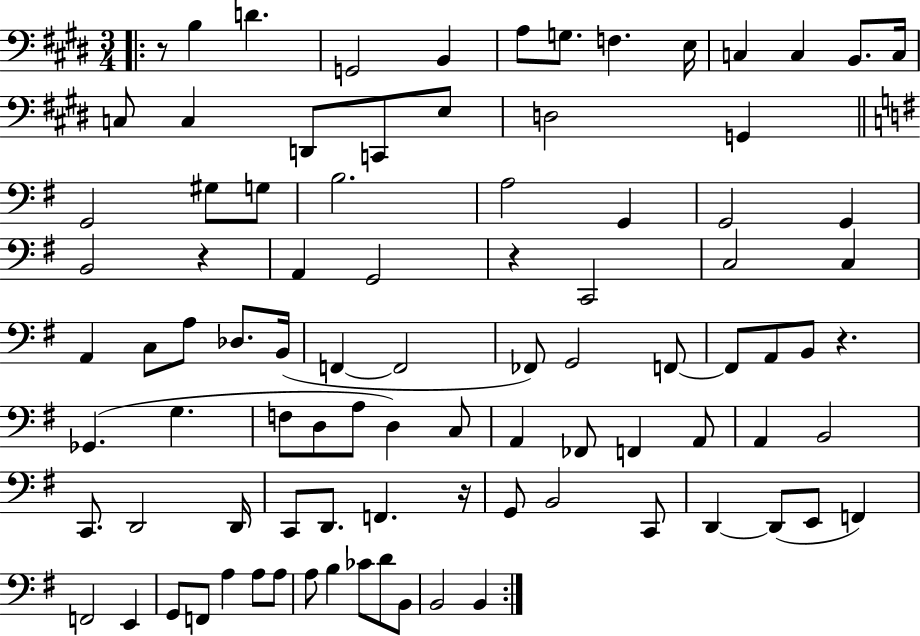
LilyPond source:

{
  \clef bass
  \numericTimeSignature
  \time 3/4
  \key e \major
  \repeat volta 2 { \bar ".|:" r8 b4 d'4. | g,2 b,4 | a8 g8. f4. e16 | c4 c4 b,8. c16 | \break c8 c4 d,8 c,8 e8 | d2 g,4 | \bar "||" \break \key g \major g,2 gis8 g8 | b2. | a2 g,4 | g,2 g,4 | \break b,2 r4 | a,4 g,2 | r4 c,2 | c2 c4 | \break a,4 c8 a8 des8. b,16( | f,4~ f,2 | fes,8) g,2 f,8~ | f,8 a,8 b,8 r4. | \break ges,4.( g4. | f8 d8 a8 d4) c8 | a,4 fes,8 f,4 a,8 | a,4 b,2 | \break c,8. d,2 d,16 | c,8 d,8. f,4. r16 | g,8 b,2 c,8 | d,4~ d,8( e,8 f,4) | \break f,2 e,4 | g,8 f,8 a4 a8 a8 | a8 b4 ces'8 d'8 b,8 | b,2 b,4 | \break }
}